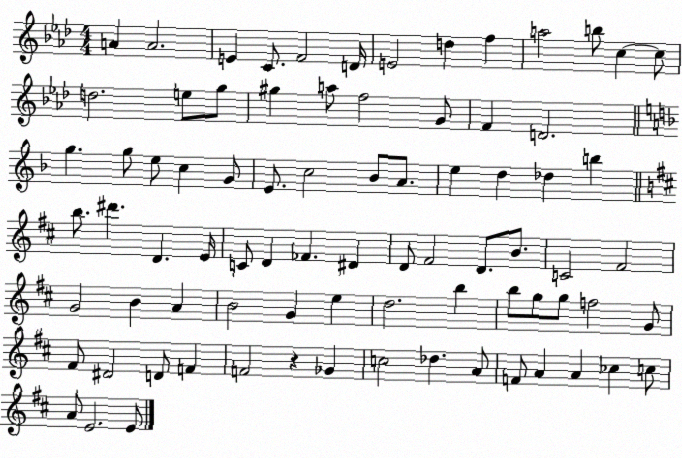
X:1
T:
M:4/4
L:1/8
K:Ab
=A2 =A6 | =E2 C3/2 F4 =D/2 | =E4 =d2 f2 | =a4 =b c2- c |
=d6 =e g | ^g2 =a f4 =G | F2 =D6 ||
K:F
g3 g e c2 G | E3/2 c4 B A3/2 | e2 d2 _d2 =b2 ||
K:D
b3/2 ^d'3 =D3 E/2 | =C D2 _F3 ^D2 | D F4 D3/2 B3/2 | =C4 F4 |
G4 B2 A2 | B4 G2 e2 | d6 b2 | b g g =f4 G |
F ^D4 =D =F2 | =F4 z2 _G2 | =c4 _d3 A | =F A2 A2 _c2 =c |
A E6 E |]